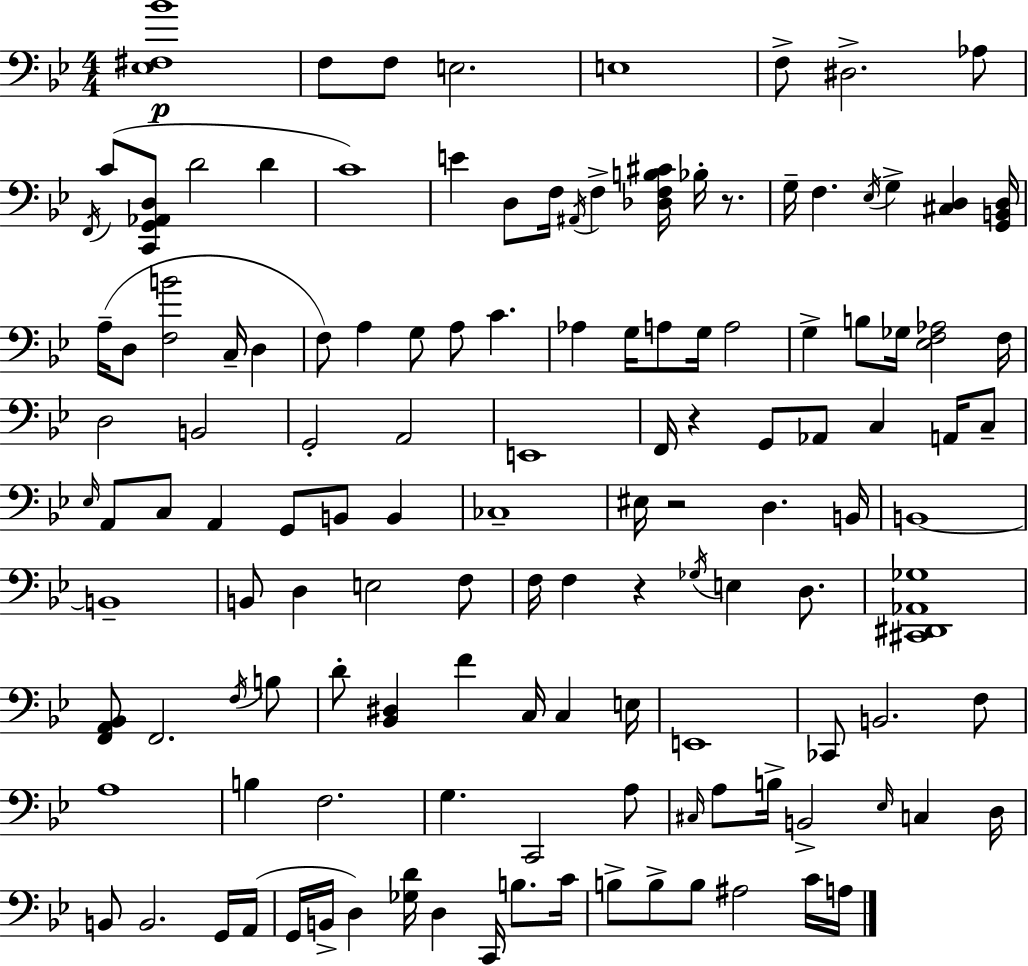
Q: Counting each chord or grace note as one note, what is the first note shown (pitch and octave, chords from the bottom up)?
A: [Eb3,F#3,Bb4]